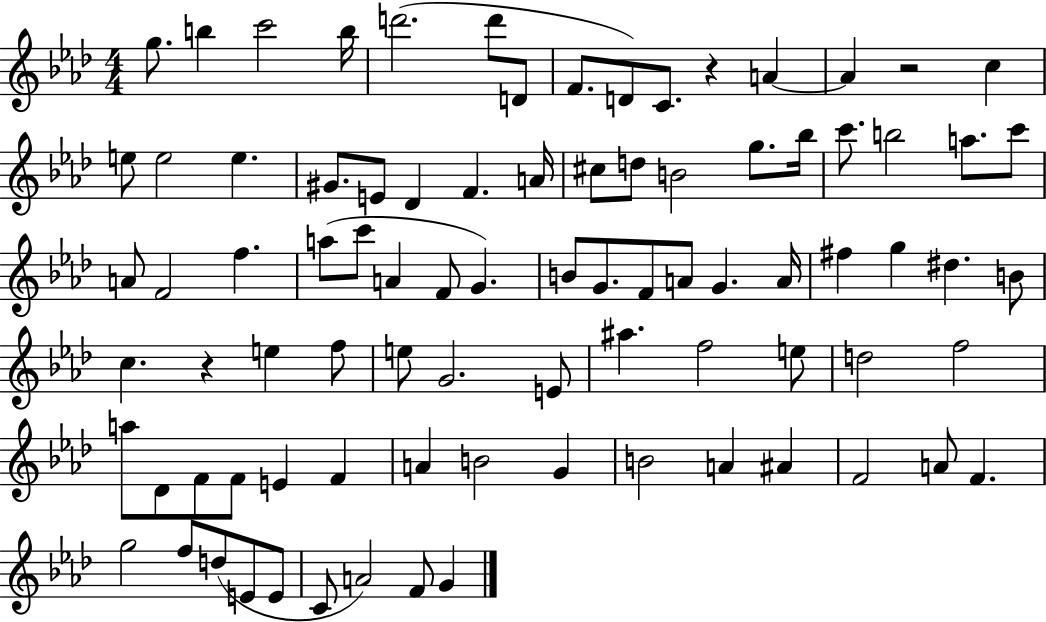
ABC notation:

X:1
T:
M:4/4
L:1/8
K:Ab
g3/2 =b2 c'4 =b/2 | (=d'6 =d' =D | F3/2 =D) C3/2 z2 =A2- | =A2 z4 c2 |
=e =e4 =e3 | ^G3/2 =E D2 F3 =A/2 | ^c =d =B4 g3/2 _b/2 | c'3/2 =b4 =a3/2 c' |
=A F4 f3 | (=a c' =A2 F G3) | =B G3/2 F =A G3 =A/2 | ^f2 g2 ^d3 =B |
c3 z2 =e2 f | =e G6 =E | ^a3 f4 =e | =d4 f4 |
=a D F F =E2 F2 | =A2 =B4 G2 | =B4 =A2 ^A2 | F4 =A F3 |
g4 f (=d =E =E | C =A4) F G2 |]